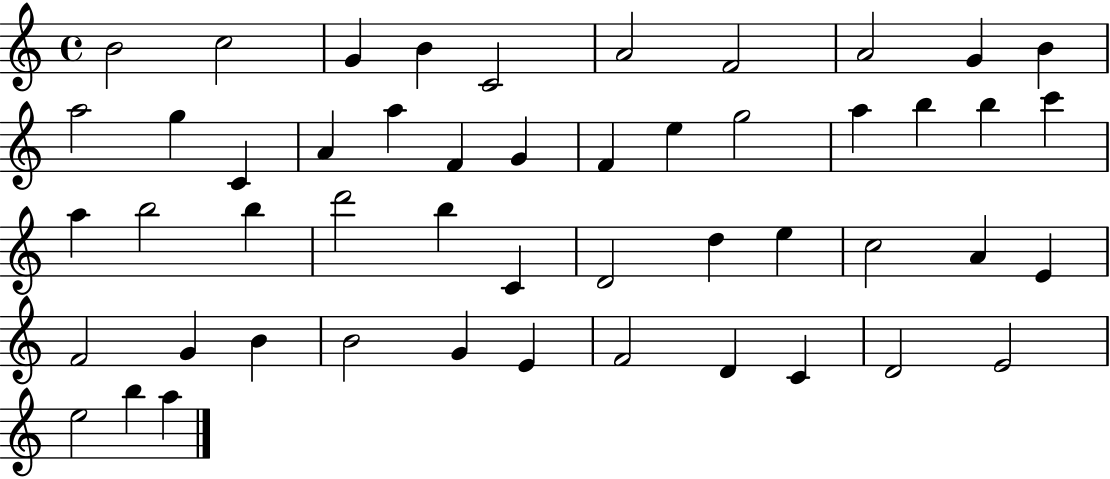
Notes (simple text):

B4/h C5/h G4/q B4/q C4/h A4/h F4/h A4/h G4/q B4/q A5/h G5/q C4/q A4/q A5/q F4/q G4/q F4/q E5/q G5/h A5/q B5/q B5/q C6/q A5/q B5/h B5/q D6/h B5/q C4/q D4/h D5/q E5/q C5/h A4/q E4/q F4/h G4/q B4/q B4/h G4/q E4/q F4/h D4/q C4/q D4/h E4/h E5/h B5/q A5/q